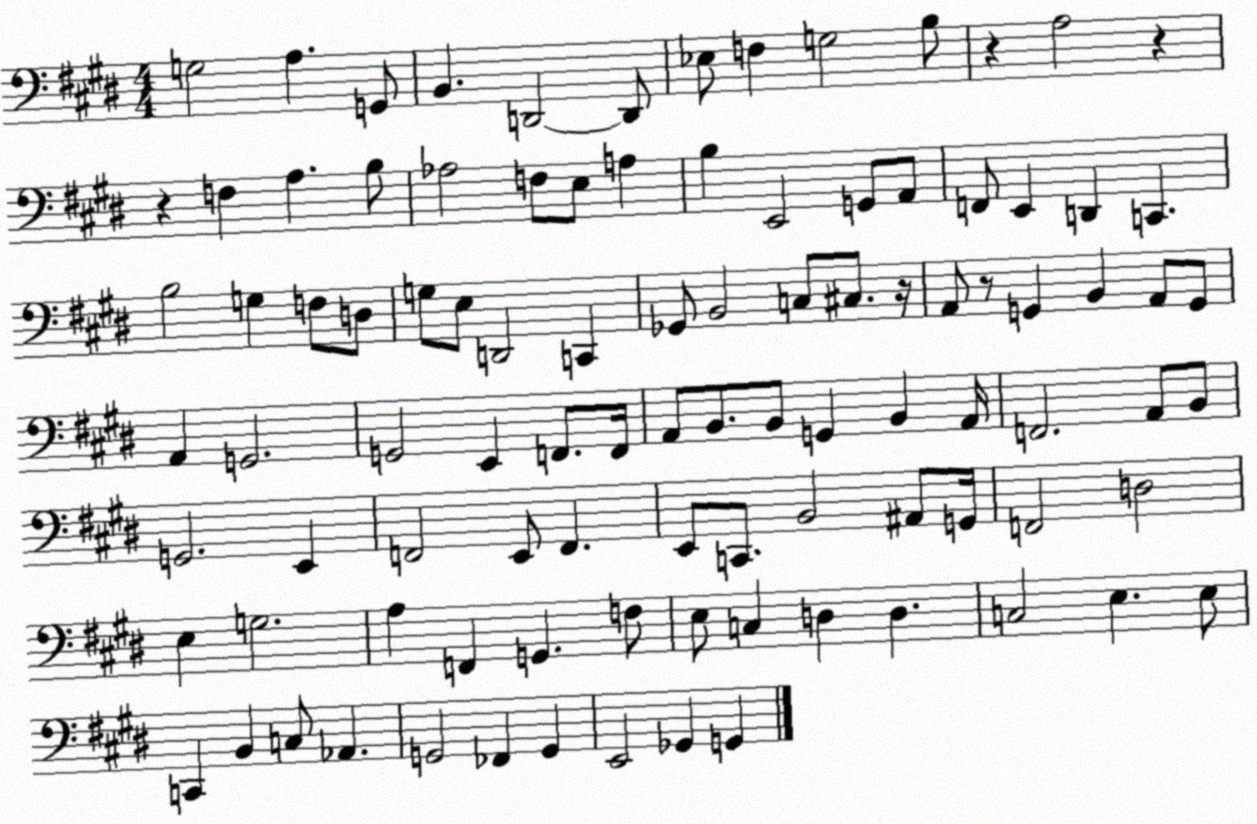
X:1
T:
M:4/4
L:1/8
K:E clef=bass
=G,4 A,3 =G,, | B,,3 =D,,4- =D,, | _E, =F,2 =G,4 B, | z2 A,4 z2 |
z2 =F,2 A,3 B, | _A,4 =F, E, =A,2 | B,2 E,,4 =G,, A,, | =F,, E,,2 =D,,2 =C,,3 |
B,4 =G,2 =F, =D, | =G, E, =D,,4 =C,,2 | _G,, B,,4 =C, ^C,3/2 z/2 | A,, z =G,,2 B,,2 A,, =G,, |
A,,2 =G,,6 | =G,,4 E,,2 =F,,3/2 =F,,/2 | A,, B,,3/2 B,, =G,,2 B,,2 A,,/2 | =F,,6 A,, B,, |
=G,,6 E,,2 | =F,,4 E,, =F,,3 | E,, =C,,3/2 B,,4 ^A,, =G,,/2 | =F,,4 =D,4 |
E,2 =G,6 | A,2 =F,,2 =G,,3 =F, | E, =C,2 =D,2 =D,3 | =C,4 E,3 E, |
=C,,2 B,,2 =C, _A,,3 | =G,,4 _F,,2 =G,,2 | E,,4 _G,,2 =G,,2 |]